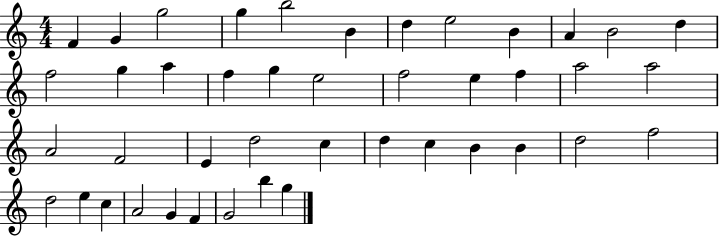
X:1
T:
M:4/4
L:1/8
K:C
F2 G2 g4 | g2 b4 B2 | d2 e4 B2 | A2 B4 d2 |
f4 g2 a2 | f2 g2 e4 | f4 e2 f2 | a4 a4 |
A4 F4 | E2 d4 c2 | d2 c2 B2 B2 | d4 f4 |
d4 e2 c2 | A4 G2 F2 | G4 b2 g2 |]